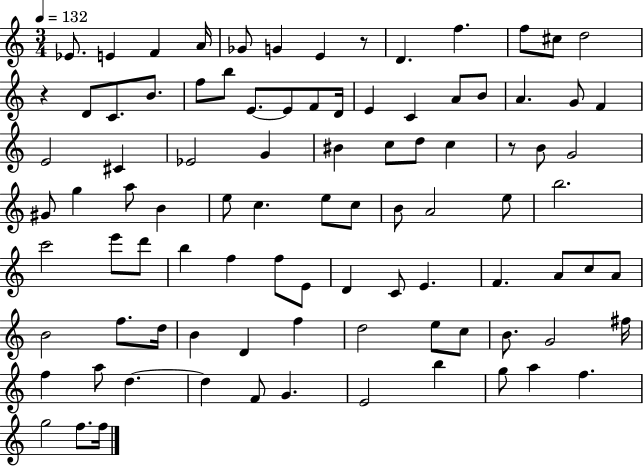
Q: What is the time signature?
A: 3/4